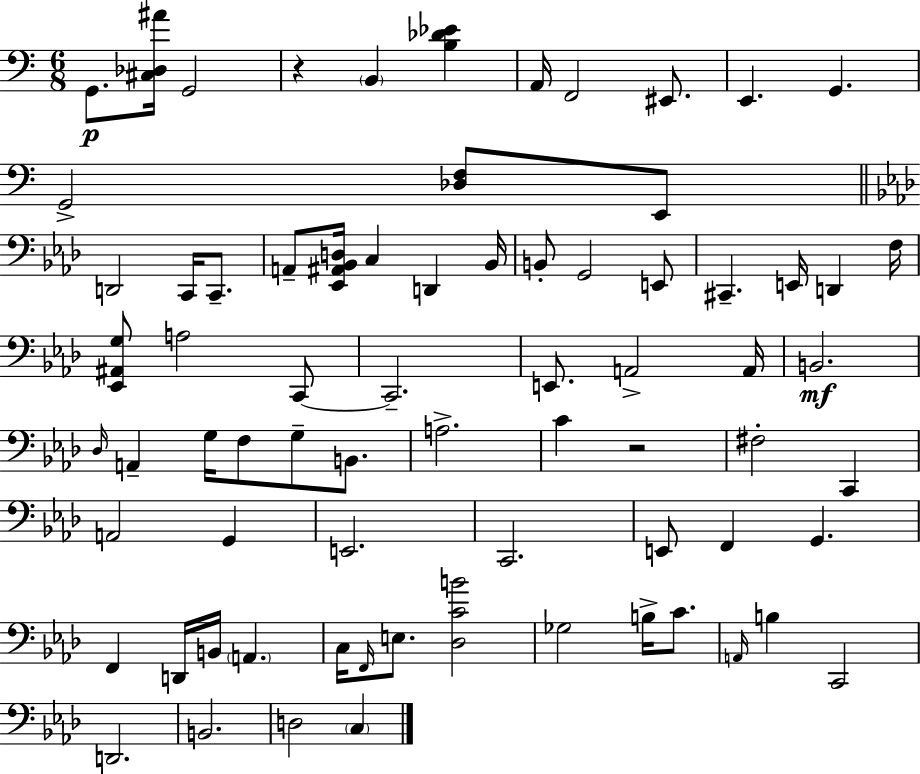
{
  \clef bass
  \numericTimeSignature
  \time 6/8
  \key c \major
  g,8.\p <cis des ais'>16 g,2 | r4 \parenthesize b,4 <b des' ees'>4 | a,16 f,2 eis,8. | e,4. g,4. | \break g,2-> <des f>8 e,8 | \bar "||" \break \key aes \major d,2 c,16 c,8.-- | a,8-- <ees, ais, bes, d>16 c4 d,4 bes,16 | b,8-. g,2 e,8 | cis,4.-- e,16 d,4 f16 | \break <ees, ais, g>8 a2 c,8~ | c,2.-- | e,8. a,2-> a,16 | b,2.\mf | \break \grace { des16 } a,4-- g16 f8 g8-- b,8. | a2.-> | c'4 r2 | fis2-. c,4 | \break a,2 g,4 | e,2. | c,2. | e,8 f,4 g,4. | \break f,4 d,16 b,16 \parenthesize a,4. | c16 \grace { f,16 } e8. <des c' b'>2 | ges2 b16-> c'8. | \grace { a,16 } b4 c,2 | \break d,2. | b,2. | d2 \parenthesize c4 | \bar "|."
}